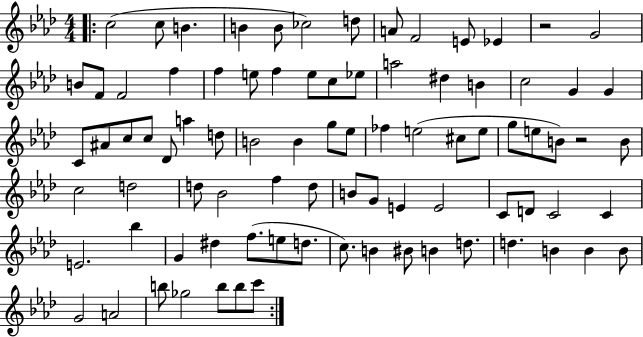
{
  \clef treble
  \numericTimeSignature
  \time 4/4
  \key aes \major
  \repeat volta 2 { \bar ".|:" c''2( c''8 b'4. | b'4 b'8 ces''2) d''8 | a'8 f'2 e'8 ees'4 | r2 g'2 | \break b'8 f'8 f'2 f''4 | f''4 e''8 f''4 e''8 c''8 ees''8 | a''2 dis''4 b'4 | c''2 g'4 g'4 | \break c'8 ais'8 c''8 c''8 des'8 a''4 d''8 | b'2 b'4 g''8 ees''8 | fes''4 e''2( cis''8 e''8 | g''8 e''8 b'8) r2 b'8 | \break c''2 d''2 | d''8 bes'2 f''4 d''8 | b'8 g'8 e'4 e'2 | c'8 d'8 c'2 c'4 | \break e'2. bes''4 | g'4 dis''4 f''8.( e''8 d''8. | c''8.) b'4 bis'8 b'4 d''8. | d''4. b'4 b'4 b'8 | \break g'2 a'2 | b''8 ges''2 b''8 b''8 c'''8 | }
}